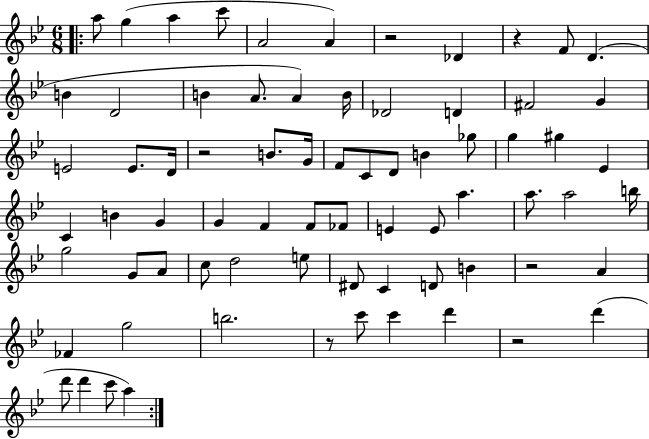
{
  \clef treble
  \numericTimeSignature
  \time 6/8
  \key bes \major
  \repeat volta 2 { \bar ".|:" a''8 g''4( a''4 c'''8 | a'2 a'4) | r2 des'4 | r4 f'8 d'4.( | \break b'4 d'2 | b'4 a'8. a'4) b'16 | des'2 d'4 | fis'2 g'4 | \break e'2 e'8. d'16 | r2 b'8. g'16 | f'8 c'8 d'8 b'4 ges''8 | g''4 gis''4 ees'4 | \break c'4 b'4 g'4 | g'4 f'4 f'8 fes'8 | e'4 e'8 a''4. | a''8. a''2 b''16 | \break g''2 g'8 a'8 | c''8 d''2 e''8 | dis'8 c'4 d'8 b'4 | r2 a'4 | \break fes'4 g''2 | b''2. | r8 c'''8 c'''4 d'''4 | r2 d'''4( | \break d'''8 d'''4 c'''8 a''4) | }
}